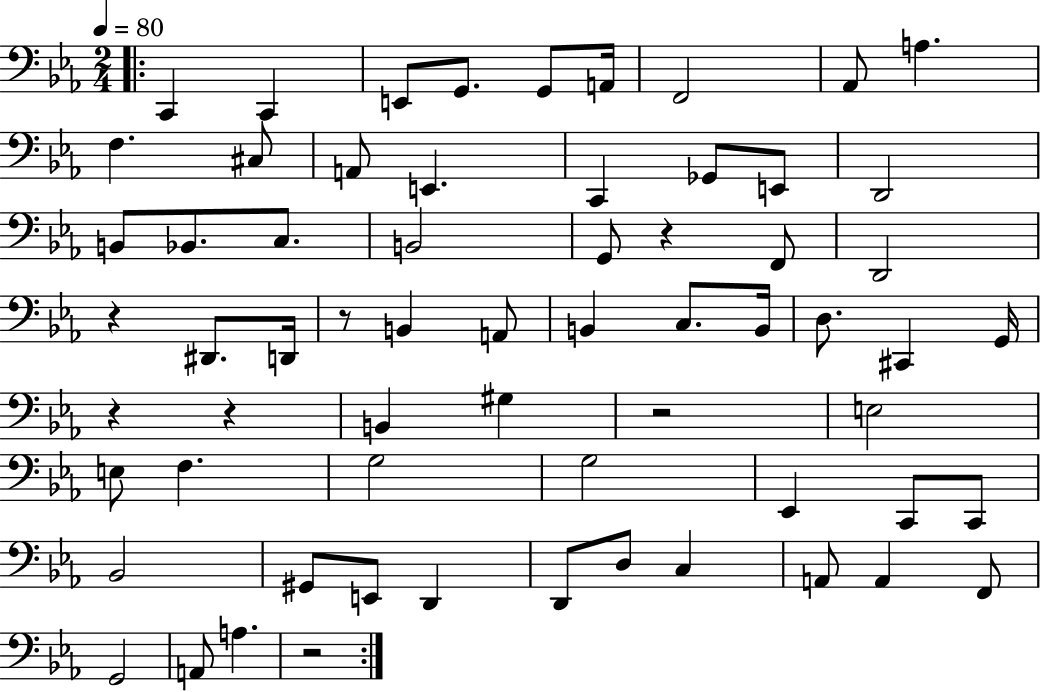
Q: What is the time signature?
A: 2/4